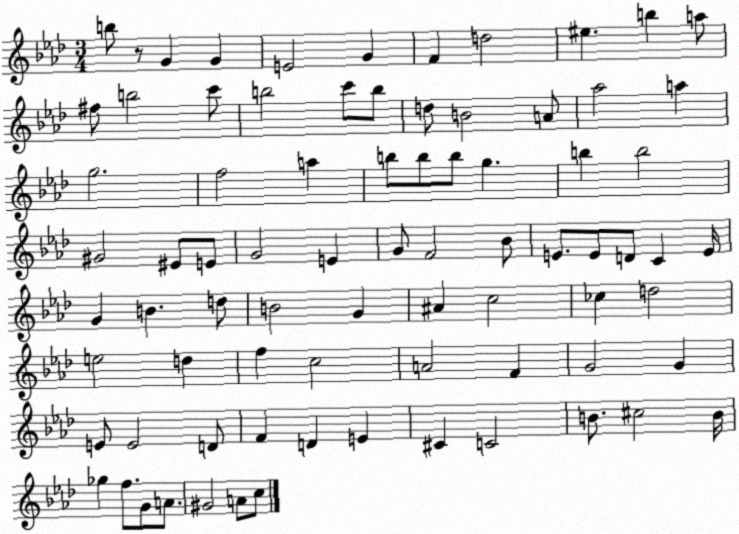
X:1
T:
M:3/4
L:1/8
K:Ab
=b z G2 G2 | =E4 G2 | F2 =d4 | ^e3 =b2 =a |
^f =b4 c' | =b4 c' =b | =d =B4 =A | a4 =a2 |
g6 | f4 =a2 | =b =b =b g3 | =b2 =b4 |
^G4 ^E =E | G4 =E2 | G F4 B | =E3/2 =E =D C2 =E/2 |
G2 =B3 =d | =B4 G2 | ^A2 c4 | _c2 =d4 |
=e4 =d2 | f2 c4 | =A4 F2 | G4 G2 |
=E =E4 =D | F2 =D2 =E2 | ^C2 =C4 | =B3/2 ^c4 =B/2 |
_g2 f3/2 =G =A3/2 | ^G4 =A c |]